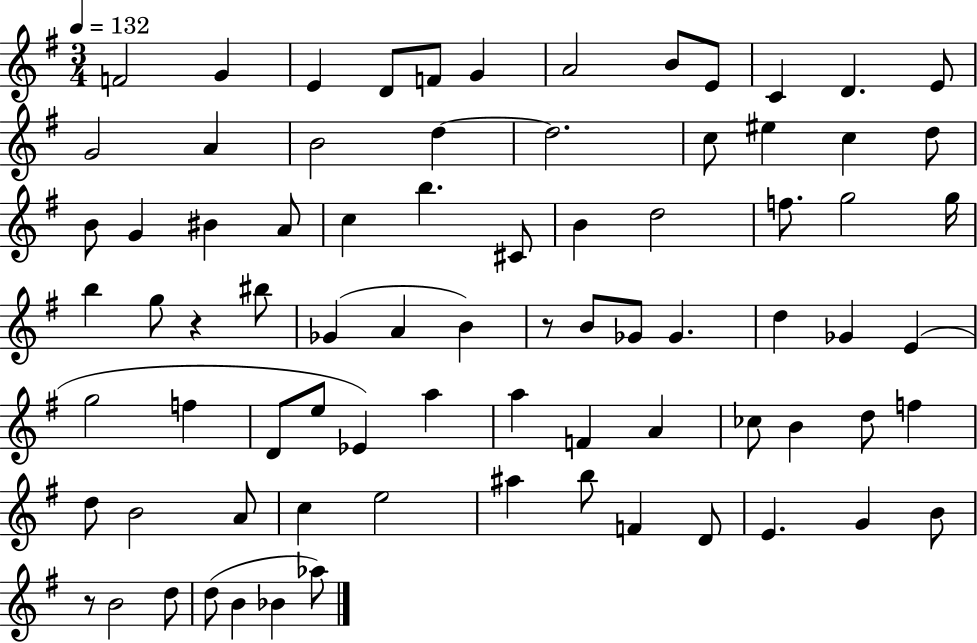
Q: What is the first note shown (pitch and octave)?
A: F4